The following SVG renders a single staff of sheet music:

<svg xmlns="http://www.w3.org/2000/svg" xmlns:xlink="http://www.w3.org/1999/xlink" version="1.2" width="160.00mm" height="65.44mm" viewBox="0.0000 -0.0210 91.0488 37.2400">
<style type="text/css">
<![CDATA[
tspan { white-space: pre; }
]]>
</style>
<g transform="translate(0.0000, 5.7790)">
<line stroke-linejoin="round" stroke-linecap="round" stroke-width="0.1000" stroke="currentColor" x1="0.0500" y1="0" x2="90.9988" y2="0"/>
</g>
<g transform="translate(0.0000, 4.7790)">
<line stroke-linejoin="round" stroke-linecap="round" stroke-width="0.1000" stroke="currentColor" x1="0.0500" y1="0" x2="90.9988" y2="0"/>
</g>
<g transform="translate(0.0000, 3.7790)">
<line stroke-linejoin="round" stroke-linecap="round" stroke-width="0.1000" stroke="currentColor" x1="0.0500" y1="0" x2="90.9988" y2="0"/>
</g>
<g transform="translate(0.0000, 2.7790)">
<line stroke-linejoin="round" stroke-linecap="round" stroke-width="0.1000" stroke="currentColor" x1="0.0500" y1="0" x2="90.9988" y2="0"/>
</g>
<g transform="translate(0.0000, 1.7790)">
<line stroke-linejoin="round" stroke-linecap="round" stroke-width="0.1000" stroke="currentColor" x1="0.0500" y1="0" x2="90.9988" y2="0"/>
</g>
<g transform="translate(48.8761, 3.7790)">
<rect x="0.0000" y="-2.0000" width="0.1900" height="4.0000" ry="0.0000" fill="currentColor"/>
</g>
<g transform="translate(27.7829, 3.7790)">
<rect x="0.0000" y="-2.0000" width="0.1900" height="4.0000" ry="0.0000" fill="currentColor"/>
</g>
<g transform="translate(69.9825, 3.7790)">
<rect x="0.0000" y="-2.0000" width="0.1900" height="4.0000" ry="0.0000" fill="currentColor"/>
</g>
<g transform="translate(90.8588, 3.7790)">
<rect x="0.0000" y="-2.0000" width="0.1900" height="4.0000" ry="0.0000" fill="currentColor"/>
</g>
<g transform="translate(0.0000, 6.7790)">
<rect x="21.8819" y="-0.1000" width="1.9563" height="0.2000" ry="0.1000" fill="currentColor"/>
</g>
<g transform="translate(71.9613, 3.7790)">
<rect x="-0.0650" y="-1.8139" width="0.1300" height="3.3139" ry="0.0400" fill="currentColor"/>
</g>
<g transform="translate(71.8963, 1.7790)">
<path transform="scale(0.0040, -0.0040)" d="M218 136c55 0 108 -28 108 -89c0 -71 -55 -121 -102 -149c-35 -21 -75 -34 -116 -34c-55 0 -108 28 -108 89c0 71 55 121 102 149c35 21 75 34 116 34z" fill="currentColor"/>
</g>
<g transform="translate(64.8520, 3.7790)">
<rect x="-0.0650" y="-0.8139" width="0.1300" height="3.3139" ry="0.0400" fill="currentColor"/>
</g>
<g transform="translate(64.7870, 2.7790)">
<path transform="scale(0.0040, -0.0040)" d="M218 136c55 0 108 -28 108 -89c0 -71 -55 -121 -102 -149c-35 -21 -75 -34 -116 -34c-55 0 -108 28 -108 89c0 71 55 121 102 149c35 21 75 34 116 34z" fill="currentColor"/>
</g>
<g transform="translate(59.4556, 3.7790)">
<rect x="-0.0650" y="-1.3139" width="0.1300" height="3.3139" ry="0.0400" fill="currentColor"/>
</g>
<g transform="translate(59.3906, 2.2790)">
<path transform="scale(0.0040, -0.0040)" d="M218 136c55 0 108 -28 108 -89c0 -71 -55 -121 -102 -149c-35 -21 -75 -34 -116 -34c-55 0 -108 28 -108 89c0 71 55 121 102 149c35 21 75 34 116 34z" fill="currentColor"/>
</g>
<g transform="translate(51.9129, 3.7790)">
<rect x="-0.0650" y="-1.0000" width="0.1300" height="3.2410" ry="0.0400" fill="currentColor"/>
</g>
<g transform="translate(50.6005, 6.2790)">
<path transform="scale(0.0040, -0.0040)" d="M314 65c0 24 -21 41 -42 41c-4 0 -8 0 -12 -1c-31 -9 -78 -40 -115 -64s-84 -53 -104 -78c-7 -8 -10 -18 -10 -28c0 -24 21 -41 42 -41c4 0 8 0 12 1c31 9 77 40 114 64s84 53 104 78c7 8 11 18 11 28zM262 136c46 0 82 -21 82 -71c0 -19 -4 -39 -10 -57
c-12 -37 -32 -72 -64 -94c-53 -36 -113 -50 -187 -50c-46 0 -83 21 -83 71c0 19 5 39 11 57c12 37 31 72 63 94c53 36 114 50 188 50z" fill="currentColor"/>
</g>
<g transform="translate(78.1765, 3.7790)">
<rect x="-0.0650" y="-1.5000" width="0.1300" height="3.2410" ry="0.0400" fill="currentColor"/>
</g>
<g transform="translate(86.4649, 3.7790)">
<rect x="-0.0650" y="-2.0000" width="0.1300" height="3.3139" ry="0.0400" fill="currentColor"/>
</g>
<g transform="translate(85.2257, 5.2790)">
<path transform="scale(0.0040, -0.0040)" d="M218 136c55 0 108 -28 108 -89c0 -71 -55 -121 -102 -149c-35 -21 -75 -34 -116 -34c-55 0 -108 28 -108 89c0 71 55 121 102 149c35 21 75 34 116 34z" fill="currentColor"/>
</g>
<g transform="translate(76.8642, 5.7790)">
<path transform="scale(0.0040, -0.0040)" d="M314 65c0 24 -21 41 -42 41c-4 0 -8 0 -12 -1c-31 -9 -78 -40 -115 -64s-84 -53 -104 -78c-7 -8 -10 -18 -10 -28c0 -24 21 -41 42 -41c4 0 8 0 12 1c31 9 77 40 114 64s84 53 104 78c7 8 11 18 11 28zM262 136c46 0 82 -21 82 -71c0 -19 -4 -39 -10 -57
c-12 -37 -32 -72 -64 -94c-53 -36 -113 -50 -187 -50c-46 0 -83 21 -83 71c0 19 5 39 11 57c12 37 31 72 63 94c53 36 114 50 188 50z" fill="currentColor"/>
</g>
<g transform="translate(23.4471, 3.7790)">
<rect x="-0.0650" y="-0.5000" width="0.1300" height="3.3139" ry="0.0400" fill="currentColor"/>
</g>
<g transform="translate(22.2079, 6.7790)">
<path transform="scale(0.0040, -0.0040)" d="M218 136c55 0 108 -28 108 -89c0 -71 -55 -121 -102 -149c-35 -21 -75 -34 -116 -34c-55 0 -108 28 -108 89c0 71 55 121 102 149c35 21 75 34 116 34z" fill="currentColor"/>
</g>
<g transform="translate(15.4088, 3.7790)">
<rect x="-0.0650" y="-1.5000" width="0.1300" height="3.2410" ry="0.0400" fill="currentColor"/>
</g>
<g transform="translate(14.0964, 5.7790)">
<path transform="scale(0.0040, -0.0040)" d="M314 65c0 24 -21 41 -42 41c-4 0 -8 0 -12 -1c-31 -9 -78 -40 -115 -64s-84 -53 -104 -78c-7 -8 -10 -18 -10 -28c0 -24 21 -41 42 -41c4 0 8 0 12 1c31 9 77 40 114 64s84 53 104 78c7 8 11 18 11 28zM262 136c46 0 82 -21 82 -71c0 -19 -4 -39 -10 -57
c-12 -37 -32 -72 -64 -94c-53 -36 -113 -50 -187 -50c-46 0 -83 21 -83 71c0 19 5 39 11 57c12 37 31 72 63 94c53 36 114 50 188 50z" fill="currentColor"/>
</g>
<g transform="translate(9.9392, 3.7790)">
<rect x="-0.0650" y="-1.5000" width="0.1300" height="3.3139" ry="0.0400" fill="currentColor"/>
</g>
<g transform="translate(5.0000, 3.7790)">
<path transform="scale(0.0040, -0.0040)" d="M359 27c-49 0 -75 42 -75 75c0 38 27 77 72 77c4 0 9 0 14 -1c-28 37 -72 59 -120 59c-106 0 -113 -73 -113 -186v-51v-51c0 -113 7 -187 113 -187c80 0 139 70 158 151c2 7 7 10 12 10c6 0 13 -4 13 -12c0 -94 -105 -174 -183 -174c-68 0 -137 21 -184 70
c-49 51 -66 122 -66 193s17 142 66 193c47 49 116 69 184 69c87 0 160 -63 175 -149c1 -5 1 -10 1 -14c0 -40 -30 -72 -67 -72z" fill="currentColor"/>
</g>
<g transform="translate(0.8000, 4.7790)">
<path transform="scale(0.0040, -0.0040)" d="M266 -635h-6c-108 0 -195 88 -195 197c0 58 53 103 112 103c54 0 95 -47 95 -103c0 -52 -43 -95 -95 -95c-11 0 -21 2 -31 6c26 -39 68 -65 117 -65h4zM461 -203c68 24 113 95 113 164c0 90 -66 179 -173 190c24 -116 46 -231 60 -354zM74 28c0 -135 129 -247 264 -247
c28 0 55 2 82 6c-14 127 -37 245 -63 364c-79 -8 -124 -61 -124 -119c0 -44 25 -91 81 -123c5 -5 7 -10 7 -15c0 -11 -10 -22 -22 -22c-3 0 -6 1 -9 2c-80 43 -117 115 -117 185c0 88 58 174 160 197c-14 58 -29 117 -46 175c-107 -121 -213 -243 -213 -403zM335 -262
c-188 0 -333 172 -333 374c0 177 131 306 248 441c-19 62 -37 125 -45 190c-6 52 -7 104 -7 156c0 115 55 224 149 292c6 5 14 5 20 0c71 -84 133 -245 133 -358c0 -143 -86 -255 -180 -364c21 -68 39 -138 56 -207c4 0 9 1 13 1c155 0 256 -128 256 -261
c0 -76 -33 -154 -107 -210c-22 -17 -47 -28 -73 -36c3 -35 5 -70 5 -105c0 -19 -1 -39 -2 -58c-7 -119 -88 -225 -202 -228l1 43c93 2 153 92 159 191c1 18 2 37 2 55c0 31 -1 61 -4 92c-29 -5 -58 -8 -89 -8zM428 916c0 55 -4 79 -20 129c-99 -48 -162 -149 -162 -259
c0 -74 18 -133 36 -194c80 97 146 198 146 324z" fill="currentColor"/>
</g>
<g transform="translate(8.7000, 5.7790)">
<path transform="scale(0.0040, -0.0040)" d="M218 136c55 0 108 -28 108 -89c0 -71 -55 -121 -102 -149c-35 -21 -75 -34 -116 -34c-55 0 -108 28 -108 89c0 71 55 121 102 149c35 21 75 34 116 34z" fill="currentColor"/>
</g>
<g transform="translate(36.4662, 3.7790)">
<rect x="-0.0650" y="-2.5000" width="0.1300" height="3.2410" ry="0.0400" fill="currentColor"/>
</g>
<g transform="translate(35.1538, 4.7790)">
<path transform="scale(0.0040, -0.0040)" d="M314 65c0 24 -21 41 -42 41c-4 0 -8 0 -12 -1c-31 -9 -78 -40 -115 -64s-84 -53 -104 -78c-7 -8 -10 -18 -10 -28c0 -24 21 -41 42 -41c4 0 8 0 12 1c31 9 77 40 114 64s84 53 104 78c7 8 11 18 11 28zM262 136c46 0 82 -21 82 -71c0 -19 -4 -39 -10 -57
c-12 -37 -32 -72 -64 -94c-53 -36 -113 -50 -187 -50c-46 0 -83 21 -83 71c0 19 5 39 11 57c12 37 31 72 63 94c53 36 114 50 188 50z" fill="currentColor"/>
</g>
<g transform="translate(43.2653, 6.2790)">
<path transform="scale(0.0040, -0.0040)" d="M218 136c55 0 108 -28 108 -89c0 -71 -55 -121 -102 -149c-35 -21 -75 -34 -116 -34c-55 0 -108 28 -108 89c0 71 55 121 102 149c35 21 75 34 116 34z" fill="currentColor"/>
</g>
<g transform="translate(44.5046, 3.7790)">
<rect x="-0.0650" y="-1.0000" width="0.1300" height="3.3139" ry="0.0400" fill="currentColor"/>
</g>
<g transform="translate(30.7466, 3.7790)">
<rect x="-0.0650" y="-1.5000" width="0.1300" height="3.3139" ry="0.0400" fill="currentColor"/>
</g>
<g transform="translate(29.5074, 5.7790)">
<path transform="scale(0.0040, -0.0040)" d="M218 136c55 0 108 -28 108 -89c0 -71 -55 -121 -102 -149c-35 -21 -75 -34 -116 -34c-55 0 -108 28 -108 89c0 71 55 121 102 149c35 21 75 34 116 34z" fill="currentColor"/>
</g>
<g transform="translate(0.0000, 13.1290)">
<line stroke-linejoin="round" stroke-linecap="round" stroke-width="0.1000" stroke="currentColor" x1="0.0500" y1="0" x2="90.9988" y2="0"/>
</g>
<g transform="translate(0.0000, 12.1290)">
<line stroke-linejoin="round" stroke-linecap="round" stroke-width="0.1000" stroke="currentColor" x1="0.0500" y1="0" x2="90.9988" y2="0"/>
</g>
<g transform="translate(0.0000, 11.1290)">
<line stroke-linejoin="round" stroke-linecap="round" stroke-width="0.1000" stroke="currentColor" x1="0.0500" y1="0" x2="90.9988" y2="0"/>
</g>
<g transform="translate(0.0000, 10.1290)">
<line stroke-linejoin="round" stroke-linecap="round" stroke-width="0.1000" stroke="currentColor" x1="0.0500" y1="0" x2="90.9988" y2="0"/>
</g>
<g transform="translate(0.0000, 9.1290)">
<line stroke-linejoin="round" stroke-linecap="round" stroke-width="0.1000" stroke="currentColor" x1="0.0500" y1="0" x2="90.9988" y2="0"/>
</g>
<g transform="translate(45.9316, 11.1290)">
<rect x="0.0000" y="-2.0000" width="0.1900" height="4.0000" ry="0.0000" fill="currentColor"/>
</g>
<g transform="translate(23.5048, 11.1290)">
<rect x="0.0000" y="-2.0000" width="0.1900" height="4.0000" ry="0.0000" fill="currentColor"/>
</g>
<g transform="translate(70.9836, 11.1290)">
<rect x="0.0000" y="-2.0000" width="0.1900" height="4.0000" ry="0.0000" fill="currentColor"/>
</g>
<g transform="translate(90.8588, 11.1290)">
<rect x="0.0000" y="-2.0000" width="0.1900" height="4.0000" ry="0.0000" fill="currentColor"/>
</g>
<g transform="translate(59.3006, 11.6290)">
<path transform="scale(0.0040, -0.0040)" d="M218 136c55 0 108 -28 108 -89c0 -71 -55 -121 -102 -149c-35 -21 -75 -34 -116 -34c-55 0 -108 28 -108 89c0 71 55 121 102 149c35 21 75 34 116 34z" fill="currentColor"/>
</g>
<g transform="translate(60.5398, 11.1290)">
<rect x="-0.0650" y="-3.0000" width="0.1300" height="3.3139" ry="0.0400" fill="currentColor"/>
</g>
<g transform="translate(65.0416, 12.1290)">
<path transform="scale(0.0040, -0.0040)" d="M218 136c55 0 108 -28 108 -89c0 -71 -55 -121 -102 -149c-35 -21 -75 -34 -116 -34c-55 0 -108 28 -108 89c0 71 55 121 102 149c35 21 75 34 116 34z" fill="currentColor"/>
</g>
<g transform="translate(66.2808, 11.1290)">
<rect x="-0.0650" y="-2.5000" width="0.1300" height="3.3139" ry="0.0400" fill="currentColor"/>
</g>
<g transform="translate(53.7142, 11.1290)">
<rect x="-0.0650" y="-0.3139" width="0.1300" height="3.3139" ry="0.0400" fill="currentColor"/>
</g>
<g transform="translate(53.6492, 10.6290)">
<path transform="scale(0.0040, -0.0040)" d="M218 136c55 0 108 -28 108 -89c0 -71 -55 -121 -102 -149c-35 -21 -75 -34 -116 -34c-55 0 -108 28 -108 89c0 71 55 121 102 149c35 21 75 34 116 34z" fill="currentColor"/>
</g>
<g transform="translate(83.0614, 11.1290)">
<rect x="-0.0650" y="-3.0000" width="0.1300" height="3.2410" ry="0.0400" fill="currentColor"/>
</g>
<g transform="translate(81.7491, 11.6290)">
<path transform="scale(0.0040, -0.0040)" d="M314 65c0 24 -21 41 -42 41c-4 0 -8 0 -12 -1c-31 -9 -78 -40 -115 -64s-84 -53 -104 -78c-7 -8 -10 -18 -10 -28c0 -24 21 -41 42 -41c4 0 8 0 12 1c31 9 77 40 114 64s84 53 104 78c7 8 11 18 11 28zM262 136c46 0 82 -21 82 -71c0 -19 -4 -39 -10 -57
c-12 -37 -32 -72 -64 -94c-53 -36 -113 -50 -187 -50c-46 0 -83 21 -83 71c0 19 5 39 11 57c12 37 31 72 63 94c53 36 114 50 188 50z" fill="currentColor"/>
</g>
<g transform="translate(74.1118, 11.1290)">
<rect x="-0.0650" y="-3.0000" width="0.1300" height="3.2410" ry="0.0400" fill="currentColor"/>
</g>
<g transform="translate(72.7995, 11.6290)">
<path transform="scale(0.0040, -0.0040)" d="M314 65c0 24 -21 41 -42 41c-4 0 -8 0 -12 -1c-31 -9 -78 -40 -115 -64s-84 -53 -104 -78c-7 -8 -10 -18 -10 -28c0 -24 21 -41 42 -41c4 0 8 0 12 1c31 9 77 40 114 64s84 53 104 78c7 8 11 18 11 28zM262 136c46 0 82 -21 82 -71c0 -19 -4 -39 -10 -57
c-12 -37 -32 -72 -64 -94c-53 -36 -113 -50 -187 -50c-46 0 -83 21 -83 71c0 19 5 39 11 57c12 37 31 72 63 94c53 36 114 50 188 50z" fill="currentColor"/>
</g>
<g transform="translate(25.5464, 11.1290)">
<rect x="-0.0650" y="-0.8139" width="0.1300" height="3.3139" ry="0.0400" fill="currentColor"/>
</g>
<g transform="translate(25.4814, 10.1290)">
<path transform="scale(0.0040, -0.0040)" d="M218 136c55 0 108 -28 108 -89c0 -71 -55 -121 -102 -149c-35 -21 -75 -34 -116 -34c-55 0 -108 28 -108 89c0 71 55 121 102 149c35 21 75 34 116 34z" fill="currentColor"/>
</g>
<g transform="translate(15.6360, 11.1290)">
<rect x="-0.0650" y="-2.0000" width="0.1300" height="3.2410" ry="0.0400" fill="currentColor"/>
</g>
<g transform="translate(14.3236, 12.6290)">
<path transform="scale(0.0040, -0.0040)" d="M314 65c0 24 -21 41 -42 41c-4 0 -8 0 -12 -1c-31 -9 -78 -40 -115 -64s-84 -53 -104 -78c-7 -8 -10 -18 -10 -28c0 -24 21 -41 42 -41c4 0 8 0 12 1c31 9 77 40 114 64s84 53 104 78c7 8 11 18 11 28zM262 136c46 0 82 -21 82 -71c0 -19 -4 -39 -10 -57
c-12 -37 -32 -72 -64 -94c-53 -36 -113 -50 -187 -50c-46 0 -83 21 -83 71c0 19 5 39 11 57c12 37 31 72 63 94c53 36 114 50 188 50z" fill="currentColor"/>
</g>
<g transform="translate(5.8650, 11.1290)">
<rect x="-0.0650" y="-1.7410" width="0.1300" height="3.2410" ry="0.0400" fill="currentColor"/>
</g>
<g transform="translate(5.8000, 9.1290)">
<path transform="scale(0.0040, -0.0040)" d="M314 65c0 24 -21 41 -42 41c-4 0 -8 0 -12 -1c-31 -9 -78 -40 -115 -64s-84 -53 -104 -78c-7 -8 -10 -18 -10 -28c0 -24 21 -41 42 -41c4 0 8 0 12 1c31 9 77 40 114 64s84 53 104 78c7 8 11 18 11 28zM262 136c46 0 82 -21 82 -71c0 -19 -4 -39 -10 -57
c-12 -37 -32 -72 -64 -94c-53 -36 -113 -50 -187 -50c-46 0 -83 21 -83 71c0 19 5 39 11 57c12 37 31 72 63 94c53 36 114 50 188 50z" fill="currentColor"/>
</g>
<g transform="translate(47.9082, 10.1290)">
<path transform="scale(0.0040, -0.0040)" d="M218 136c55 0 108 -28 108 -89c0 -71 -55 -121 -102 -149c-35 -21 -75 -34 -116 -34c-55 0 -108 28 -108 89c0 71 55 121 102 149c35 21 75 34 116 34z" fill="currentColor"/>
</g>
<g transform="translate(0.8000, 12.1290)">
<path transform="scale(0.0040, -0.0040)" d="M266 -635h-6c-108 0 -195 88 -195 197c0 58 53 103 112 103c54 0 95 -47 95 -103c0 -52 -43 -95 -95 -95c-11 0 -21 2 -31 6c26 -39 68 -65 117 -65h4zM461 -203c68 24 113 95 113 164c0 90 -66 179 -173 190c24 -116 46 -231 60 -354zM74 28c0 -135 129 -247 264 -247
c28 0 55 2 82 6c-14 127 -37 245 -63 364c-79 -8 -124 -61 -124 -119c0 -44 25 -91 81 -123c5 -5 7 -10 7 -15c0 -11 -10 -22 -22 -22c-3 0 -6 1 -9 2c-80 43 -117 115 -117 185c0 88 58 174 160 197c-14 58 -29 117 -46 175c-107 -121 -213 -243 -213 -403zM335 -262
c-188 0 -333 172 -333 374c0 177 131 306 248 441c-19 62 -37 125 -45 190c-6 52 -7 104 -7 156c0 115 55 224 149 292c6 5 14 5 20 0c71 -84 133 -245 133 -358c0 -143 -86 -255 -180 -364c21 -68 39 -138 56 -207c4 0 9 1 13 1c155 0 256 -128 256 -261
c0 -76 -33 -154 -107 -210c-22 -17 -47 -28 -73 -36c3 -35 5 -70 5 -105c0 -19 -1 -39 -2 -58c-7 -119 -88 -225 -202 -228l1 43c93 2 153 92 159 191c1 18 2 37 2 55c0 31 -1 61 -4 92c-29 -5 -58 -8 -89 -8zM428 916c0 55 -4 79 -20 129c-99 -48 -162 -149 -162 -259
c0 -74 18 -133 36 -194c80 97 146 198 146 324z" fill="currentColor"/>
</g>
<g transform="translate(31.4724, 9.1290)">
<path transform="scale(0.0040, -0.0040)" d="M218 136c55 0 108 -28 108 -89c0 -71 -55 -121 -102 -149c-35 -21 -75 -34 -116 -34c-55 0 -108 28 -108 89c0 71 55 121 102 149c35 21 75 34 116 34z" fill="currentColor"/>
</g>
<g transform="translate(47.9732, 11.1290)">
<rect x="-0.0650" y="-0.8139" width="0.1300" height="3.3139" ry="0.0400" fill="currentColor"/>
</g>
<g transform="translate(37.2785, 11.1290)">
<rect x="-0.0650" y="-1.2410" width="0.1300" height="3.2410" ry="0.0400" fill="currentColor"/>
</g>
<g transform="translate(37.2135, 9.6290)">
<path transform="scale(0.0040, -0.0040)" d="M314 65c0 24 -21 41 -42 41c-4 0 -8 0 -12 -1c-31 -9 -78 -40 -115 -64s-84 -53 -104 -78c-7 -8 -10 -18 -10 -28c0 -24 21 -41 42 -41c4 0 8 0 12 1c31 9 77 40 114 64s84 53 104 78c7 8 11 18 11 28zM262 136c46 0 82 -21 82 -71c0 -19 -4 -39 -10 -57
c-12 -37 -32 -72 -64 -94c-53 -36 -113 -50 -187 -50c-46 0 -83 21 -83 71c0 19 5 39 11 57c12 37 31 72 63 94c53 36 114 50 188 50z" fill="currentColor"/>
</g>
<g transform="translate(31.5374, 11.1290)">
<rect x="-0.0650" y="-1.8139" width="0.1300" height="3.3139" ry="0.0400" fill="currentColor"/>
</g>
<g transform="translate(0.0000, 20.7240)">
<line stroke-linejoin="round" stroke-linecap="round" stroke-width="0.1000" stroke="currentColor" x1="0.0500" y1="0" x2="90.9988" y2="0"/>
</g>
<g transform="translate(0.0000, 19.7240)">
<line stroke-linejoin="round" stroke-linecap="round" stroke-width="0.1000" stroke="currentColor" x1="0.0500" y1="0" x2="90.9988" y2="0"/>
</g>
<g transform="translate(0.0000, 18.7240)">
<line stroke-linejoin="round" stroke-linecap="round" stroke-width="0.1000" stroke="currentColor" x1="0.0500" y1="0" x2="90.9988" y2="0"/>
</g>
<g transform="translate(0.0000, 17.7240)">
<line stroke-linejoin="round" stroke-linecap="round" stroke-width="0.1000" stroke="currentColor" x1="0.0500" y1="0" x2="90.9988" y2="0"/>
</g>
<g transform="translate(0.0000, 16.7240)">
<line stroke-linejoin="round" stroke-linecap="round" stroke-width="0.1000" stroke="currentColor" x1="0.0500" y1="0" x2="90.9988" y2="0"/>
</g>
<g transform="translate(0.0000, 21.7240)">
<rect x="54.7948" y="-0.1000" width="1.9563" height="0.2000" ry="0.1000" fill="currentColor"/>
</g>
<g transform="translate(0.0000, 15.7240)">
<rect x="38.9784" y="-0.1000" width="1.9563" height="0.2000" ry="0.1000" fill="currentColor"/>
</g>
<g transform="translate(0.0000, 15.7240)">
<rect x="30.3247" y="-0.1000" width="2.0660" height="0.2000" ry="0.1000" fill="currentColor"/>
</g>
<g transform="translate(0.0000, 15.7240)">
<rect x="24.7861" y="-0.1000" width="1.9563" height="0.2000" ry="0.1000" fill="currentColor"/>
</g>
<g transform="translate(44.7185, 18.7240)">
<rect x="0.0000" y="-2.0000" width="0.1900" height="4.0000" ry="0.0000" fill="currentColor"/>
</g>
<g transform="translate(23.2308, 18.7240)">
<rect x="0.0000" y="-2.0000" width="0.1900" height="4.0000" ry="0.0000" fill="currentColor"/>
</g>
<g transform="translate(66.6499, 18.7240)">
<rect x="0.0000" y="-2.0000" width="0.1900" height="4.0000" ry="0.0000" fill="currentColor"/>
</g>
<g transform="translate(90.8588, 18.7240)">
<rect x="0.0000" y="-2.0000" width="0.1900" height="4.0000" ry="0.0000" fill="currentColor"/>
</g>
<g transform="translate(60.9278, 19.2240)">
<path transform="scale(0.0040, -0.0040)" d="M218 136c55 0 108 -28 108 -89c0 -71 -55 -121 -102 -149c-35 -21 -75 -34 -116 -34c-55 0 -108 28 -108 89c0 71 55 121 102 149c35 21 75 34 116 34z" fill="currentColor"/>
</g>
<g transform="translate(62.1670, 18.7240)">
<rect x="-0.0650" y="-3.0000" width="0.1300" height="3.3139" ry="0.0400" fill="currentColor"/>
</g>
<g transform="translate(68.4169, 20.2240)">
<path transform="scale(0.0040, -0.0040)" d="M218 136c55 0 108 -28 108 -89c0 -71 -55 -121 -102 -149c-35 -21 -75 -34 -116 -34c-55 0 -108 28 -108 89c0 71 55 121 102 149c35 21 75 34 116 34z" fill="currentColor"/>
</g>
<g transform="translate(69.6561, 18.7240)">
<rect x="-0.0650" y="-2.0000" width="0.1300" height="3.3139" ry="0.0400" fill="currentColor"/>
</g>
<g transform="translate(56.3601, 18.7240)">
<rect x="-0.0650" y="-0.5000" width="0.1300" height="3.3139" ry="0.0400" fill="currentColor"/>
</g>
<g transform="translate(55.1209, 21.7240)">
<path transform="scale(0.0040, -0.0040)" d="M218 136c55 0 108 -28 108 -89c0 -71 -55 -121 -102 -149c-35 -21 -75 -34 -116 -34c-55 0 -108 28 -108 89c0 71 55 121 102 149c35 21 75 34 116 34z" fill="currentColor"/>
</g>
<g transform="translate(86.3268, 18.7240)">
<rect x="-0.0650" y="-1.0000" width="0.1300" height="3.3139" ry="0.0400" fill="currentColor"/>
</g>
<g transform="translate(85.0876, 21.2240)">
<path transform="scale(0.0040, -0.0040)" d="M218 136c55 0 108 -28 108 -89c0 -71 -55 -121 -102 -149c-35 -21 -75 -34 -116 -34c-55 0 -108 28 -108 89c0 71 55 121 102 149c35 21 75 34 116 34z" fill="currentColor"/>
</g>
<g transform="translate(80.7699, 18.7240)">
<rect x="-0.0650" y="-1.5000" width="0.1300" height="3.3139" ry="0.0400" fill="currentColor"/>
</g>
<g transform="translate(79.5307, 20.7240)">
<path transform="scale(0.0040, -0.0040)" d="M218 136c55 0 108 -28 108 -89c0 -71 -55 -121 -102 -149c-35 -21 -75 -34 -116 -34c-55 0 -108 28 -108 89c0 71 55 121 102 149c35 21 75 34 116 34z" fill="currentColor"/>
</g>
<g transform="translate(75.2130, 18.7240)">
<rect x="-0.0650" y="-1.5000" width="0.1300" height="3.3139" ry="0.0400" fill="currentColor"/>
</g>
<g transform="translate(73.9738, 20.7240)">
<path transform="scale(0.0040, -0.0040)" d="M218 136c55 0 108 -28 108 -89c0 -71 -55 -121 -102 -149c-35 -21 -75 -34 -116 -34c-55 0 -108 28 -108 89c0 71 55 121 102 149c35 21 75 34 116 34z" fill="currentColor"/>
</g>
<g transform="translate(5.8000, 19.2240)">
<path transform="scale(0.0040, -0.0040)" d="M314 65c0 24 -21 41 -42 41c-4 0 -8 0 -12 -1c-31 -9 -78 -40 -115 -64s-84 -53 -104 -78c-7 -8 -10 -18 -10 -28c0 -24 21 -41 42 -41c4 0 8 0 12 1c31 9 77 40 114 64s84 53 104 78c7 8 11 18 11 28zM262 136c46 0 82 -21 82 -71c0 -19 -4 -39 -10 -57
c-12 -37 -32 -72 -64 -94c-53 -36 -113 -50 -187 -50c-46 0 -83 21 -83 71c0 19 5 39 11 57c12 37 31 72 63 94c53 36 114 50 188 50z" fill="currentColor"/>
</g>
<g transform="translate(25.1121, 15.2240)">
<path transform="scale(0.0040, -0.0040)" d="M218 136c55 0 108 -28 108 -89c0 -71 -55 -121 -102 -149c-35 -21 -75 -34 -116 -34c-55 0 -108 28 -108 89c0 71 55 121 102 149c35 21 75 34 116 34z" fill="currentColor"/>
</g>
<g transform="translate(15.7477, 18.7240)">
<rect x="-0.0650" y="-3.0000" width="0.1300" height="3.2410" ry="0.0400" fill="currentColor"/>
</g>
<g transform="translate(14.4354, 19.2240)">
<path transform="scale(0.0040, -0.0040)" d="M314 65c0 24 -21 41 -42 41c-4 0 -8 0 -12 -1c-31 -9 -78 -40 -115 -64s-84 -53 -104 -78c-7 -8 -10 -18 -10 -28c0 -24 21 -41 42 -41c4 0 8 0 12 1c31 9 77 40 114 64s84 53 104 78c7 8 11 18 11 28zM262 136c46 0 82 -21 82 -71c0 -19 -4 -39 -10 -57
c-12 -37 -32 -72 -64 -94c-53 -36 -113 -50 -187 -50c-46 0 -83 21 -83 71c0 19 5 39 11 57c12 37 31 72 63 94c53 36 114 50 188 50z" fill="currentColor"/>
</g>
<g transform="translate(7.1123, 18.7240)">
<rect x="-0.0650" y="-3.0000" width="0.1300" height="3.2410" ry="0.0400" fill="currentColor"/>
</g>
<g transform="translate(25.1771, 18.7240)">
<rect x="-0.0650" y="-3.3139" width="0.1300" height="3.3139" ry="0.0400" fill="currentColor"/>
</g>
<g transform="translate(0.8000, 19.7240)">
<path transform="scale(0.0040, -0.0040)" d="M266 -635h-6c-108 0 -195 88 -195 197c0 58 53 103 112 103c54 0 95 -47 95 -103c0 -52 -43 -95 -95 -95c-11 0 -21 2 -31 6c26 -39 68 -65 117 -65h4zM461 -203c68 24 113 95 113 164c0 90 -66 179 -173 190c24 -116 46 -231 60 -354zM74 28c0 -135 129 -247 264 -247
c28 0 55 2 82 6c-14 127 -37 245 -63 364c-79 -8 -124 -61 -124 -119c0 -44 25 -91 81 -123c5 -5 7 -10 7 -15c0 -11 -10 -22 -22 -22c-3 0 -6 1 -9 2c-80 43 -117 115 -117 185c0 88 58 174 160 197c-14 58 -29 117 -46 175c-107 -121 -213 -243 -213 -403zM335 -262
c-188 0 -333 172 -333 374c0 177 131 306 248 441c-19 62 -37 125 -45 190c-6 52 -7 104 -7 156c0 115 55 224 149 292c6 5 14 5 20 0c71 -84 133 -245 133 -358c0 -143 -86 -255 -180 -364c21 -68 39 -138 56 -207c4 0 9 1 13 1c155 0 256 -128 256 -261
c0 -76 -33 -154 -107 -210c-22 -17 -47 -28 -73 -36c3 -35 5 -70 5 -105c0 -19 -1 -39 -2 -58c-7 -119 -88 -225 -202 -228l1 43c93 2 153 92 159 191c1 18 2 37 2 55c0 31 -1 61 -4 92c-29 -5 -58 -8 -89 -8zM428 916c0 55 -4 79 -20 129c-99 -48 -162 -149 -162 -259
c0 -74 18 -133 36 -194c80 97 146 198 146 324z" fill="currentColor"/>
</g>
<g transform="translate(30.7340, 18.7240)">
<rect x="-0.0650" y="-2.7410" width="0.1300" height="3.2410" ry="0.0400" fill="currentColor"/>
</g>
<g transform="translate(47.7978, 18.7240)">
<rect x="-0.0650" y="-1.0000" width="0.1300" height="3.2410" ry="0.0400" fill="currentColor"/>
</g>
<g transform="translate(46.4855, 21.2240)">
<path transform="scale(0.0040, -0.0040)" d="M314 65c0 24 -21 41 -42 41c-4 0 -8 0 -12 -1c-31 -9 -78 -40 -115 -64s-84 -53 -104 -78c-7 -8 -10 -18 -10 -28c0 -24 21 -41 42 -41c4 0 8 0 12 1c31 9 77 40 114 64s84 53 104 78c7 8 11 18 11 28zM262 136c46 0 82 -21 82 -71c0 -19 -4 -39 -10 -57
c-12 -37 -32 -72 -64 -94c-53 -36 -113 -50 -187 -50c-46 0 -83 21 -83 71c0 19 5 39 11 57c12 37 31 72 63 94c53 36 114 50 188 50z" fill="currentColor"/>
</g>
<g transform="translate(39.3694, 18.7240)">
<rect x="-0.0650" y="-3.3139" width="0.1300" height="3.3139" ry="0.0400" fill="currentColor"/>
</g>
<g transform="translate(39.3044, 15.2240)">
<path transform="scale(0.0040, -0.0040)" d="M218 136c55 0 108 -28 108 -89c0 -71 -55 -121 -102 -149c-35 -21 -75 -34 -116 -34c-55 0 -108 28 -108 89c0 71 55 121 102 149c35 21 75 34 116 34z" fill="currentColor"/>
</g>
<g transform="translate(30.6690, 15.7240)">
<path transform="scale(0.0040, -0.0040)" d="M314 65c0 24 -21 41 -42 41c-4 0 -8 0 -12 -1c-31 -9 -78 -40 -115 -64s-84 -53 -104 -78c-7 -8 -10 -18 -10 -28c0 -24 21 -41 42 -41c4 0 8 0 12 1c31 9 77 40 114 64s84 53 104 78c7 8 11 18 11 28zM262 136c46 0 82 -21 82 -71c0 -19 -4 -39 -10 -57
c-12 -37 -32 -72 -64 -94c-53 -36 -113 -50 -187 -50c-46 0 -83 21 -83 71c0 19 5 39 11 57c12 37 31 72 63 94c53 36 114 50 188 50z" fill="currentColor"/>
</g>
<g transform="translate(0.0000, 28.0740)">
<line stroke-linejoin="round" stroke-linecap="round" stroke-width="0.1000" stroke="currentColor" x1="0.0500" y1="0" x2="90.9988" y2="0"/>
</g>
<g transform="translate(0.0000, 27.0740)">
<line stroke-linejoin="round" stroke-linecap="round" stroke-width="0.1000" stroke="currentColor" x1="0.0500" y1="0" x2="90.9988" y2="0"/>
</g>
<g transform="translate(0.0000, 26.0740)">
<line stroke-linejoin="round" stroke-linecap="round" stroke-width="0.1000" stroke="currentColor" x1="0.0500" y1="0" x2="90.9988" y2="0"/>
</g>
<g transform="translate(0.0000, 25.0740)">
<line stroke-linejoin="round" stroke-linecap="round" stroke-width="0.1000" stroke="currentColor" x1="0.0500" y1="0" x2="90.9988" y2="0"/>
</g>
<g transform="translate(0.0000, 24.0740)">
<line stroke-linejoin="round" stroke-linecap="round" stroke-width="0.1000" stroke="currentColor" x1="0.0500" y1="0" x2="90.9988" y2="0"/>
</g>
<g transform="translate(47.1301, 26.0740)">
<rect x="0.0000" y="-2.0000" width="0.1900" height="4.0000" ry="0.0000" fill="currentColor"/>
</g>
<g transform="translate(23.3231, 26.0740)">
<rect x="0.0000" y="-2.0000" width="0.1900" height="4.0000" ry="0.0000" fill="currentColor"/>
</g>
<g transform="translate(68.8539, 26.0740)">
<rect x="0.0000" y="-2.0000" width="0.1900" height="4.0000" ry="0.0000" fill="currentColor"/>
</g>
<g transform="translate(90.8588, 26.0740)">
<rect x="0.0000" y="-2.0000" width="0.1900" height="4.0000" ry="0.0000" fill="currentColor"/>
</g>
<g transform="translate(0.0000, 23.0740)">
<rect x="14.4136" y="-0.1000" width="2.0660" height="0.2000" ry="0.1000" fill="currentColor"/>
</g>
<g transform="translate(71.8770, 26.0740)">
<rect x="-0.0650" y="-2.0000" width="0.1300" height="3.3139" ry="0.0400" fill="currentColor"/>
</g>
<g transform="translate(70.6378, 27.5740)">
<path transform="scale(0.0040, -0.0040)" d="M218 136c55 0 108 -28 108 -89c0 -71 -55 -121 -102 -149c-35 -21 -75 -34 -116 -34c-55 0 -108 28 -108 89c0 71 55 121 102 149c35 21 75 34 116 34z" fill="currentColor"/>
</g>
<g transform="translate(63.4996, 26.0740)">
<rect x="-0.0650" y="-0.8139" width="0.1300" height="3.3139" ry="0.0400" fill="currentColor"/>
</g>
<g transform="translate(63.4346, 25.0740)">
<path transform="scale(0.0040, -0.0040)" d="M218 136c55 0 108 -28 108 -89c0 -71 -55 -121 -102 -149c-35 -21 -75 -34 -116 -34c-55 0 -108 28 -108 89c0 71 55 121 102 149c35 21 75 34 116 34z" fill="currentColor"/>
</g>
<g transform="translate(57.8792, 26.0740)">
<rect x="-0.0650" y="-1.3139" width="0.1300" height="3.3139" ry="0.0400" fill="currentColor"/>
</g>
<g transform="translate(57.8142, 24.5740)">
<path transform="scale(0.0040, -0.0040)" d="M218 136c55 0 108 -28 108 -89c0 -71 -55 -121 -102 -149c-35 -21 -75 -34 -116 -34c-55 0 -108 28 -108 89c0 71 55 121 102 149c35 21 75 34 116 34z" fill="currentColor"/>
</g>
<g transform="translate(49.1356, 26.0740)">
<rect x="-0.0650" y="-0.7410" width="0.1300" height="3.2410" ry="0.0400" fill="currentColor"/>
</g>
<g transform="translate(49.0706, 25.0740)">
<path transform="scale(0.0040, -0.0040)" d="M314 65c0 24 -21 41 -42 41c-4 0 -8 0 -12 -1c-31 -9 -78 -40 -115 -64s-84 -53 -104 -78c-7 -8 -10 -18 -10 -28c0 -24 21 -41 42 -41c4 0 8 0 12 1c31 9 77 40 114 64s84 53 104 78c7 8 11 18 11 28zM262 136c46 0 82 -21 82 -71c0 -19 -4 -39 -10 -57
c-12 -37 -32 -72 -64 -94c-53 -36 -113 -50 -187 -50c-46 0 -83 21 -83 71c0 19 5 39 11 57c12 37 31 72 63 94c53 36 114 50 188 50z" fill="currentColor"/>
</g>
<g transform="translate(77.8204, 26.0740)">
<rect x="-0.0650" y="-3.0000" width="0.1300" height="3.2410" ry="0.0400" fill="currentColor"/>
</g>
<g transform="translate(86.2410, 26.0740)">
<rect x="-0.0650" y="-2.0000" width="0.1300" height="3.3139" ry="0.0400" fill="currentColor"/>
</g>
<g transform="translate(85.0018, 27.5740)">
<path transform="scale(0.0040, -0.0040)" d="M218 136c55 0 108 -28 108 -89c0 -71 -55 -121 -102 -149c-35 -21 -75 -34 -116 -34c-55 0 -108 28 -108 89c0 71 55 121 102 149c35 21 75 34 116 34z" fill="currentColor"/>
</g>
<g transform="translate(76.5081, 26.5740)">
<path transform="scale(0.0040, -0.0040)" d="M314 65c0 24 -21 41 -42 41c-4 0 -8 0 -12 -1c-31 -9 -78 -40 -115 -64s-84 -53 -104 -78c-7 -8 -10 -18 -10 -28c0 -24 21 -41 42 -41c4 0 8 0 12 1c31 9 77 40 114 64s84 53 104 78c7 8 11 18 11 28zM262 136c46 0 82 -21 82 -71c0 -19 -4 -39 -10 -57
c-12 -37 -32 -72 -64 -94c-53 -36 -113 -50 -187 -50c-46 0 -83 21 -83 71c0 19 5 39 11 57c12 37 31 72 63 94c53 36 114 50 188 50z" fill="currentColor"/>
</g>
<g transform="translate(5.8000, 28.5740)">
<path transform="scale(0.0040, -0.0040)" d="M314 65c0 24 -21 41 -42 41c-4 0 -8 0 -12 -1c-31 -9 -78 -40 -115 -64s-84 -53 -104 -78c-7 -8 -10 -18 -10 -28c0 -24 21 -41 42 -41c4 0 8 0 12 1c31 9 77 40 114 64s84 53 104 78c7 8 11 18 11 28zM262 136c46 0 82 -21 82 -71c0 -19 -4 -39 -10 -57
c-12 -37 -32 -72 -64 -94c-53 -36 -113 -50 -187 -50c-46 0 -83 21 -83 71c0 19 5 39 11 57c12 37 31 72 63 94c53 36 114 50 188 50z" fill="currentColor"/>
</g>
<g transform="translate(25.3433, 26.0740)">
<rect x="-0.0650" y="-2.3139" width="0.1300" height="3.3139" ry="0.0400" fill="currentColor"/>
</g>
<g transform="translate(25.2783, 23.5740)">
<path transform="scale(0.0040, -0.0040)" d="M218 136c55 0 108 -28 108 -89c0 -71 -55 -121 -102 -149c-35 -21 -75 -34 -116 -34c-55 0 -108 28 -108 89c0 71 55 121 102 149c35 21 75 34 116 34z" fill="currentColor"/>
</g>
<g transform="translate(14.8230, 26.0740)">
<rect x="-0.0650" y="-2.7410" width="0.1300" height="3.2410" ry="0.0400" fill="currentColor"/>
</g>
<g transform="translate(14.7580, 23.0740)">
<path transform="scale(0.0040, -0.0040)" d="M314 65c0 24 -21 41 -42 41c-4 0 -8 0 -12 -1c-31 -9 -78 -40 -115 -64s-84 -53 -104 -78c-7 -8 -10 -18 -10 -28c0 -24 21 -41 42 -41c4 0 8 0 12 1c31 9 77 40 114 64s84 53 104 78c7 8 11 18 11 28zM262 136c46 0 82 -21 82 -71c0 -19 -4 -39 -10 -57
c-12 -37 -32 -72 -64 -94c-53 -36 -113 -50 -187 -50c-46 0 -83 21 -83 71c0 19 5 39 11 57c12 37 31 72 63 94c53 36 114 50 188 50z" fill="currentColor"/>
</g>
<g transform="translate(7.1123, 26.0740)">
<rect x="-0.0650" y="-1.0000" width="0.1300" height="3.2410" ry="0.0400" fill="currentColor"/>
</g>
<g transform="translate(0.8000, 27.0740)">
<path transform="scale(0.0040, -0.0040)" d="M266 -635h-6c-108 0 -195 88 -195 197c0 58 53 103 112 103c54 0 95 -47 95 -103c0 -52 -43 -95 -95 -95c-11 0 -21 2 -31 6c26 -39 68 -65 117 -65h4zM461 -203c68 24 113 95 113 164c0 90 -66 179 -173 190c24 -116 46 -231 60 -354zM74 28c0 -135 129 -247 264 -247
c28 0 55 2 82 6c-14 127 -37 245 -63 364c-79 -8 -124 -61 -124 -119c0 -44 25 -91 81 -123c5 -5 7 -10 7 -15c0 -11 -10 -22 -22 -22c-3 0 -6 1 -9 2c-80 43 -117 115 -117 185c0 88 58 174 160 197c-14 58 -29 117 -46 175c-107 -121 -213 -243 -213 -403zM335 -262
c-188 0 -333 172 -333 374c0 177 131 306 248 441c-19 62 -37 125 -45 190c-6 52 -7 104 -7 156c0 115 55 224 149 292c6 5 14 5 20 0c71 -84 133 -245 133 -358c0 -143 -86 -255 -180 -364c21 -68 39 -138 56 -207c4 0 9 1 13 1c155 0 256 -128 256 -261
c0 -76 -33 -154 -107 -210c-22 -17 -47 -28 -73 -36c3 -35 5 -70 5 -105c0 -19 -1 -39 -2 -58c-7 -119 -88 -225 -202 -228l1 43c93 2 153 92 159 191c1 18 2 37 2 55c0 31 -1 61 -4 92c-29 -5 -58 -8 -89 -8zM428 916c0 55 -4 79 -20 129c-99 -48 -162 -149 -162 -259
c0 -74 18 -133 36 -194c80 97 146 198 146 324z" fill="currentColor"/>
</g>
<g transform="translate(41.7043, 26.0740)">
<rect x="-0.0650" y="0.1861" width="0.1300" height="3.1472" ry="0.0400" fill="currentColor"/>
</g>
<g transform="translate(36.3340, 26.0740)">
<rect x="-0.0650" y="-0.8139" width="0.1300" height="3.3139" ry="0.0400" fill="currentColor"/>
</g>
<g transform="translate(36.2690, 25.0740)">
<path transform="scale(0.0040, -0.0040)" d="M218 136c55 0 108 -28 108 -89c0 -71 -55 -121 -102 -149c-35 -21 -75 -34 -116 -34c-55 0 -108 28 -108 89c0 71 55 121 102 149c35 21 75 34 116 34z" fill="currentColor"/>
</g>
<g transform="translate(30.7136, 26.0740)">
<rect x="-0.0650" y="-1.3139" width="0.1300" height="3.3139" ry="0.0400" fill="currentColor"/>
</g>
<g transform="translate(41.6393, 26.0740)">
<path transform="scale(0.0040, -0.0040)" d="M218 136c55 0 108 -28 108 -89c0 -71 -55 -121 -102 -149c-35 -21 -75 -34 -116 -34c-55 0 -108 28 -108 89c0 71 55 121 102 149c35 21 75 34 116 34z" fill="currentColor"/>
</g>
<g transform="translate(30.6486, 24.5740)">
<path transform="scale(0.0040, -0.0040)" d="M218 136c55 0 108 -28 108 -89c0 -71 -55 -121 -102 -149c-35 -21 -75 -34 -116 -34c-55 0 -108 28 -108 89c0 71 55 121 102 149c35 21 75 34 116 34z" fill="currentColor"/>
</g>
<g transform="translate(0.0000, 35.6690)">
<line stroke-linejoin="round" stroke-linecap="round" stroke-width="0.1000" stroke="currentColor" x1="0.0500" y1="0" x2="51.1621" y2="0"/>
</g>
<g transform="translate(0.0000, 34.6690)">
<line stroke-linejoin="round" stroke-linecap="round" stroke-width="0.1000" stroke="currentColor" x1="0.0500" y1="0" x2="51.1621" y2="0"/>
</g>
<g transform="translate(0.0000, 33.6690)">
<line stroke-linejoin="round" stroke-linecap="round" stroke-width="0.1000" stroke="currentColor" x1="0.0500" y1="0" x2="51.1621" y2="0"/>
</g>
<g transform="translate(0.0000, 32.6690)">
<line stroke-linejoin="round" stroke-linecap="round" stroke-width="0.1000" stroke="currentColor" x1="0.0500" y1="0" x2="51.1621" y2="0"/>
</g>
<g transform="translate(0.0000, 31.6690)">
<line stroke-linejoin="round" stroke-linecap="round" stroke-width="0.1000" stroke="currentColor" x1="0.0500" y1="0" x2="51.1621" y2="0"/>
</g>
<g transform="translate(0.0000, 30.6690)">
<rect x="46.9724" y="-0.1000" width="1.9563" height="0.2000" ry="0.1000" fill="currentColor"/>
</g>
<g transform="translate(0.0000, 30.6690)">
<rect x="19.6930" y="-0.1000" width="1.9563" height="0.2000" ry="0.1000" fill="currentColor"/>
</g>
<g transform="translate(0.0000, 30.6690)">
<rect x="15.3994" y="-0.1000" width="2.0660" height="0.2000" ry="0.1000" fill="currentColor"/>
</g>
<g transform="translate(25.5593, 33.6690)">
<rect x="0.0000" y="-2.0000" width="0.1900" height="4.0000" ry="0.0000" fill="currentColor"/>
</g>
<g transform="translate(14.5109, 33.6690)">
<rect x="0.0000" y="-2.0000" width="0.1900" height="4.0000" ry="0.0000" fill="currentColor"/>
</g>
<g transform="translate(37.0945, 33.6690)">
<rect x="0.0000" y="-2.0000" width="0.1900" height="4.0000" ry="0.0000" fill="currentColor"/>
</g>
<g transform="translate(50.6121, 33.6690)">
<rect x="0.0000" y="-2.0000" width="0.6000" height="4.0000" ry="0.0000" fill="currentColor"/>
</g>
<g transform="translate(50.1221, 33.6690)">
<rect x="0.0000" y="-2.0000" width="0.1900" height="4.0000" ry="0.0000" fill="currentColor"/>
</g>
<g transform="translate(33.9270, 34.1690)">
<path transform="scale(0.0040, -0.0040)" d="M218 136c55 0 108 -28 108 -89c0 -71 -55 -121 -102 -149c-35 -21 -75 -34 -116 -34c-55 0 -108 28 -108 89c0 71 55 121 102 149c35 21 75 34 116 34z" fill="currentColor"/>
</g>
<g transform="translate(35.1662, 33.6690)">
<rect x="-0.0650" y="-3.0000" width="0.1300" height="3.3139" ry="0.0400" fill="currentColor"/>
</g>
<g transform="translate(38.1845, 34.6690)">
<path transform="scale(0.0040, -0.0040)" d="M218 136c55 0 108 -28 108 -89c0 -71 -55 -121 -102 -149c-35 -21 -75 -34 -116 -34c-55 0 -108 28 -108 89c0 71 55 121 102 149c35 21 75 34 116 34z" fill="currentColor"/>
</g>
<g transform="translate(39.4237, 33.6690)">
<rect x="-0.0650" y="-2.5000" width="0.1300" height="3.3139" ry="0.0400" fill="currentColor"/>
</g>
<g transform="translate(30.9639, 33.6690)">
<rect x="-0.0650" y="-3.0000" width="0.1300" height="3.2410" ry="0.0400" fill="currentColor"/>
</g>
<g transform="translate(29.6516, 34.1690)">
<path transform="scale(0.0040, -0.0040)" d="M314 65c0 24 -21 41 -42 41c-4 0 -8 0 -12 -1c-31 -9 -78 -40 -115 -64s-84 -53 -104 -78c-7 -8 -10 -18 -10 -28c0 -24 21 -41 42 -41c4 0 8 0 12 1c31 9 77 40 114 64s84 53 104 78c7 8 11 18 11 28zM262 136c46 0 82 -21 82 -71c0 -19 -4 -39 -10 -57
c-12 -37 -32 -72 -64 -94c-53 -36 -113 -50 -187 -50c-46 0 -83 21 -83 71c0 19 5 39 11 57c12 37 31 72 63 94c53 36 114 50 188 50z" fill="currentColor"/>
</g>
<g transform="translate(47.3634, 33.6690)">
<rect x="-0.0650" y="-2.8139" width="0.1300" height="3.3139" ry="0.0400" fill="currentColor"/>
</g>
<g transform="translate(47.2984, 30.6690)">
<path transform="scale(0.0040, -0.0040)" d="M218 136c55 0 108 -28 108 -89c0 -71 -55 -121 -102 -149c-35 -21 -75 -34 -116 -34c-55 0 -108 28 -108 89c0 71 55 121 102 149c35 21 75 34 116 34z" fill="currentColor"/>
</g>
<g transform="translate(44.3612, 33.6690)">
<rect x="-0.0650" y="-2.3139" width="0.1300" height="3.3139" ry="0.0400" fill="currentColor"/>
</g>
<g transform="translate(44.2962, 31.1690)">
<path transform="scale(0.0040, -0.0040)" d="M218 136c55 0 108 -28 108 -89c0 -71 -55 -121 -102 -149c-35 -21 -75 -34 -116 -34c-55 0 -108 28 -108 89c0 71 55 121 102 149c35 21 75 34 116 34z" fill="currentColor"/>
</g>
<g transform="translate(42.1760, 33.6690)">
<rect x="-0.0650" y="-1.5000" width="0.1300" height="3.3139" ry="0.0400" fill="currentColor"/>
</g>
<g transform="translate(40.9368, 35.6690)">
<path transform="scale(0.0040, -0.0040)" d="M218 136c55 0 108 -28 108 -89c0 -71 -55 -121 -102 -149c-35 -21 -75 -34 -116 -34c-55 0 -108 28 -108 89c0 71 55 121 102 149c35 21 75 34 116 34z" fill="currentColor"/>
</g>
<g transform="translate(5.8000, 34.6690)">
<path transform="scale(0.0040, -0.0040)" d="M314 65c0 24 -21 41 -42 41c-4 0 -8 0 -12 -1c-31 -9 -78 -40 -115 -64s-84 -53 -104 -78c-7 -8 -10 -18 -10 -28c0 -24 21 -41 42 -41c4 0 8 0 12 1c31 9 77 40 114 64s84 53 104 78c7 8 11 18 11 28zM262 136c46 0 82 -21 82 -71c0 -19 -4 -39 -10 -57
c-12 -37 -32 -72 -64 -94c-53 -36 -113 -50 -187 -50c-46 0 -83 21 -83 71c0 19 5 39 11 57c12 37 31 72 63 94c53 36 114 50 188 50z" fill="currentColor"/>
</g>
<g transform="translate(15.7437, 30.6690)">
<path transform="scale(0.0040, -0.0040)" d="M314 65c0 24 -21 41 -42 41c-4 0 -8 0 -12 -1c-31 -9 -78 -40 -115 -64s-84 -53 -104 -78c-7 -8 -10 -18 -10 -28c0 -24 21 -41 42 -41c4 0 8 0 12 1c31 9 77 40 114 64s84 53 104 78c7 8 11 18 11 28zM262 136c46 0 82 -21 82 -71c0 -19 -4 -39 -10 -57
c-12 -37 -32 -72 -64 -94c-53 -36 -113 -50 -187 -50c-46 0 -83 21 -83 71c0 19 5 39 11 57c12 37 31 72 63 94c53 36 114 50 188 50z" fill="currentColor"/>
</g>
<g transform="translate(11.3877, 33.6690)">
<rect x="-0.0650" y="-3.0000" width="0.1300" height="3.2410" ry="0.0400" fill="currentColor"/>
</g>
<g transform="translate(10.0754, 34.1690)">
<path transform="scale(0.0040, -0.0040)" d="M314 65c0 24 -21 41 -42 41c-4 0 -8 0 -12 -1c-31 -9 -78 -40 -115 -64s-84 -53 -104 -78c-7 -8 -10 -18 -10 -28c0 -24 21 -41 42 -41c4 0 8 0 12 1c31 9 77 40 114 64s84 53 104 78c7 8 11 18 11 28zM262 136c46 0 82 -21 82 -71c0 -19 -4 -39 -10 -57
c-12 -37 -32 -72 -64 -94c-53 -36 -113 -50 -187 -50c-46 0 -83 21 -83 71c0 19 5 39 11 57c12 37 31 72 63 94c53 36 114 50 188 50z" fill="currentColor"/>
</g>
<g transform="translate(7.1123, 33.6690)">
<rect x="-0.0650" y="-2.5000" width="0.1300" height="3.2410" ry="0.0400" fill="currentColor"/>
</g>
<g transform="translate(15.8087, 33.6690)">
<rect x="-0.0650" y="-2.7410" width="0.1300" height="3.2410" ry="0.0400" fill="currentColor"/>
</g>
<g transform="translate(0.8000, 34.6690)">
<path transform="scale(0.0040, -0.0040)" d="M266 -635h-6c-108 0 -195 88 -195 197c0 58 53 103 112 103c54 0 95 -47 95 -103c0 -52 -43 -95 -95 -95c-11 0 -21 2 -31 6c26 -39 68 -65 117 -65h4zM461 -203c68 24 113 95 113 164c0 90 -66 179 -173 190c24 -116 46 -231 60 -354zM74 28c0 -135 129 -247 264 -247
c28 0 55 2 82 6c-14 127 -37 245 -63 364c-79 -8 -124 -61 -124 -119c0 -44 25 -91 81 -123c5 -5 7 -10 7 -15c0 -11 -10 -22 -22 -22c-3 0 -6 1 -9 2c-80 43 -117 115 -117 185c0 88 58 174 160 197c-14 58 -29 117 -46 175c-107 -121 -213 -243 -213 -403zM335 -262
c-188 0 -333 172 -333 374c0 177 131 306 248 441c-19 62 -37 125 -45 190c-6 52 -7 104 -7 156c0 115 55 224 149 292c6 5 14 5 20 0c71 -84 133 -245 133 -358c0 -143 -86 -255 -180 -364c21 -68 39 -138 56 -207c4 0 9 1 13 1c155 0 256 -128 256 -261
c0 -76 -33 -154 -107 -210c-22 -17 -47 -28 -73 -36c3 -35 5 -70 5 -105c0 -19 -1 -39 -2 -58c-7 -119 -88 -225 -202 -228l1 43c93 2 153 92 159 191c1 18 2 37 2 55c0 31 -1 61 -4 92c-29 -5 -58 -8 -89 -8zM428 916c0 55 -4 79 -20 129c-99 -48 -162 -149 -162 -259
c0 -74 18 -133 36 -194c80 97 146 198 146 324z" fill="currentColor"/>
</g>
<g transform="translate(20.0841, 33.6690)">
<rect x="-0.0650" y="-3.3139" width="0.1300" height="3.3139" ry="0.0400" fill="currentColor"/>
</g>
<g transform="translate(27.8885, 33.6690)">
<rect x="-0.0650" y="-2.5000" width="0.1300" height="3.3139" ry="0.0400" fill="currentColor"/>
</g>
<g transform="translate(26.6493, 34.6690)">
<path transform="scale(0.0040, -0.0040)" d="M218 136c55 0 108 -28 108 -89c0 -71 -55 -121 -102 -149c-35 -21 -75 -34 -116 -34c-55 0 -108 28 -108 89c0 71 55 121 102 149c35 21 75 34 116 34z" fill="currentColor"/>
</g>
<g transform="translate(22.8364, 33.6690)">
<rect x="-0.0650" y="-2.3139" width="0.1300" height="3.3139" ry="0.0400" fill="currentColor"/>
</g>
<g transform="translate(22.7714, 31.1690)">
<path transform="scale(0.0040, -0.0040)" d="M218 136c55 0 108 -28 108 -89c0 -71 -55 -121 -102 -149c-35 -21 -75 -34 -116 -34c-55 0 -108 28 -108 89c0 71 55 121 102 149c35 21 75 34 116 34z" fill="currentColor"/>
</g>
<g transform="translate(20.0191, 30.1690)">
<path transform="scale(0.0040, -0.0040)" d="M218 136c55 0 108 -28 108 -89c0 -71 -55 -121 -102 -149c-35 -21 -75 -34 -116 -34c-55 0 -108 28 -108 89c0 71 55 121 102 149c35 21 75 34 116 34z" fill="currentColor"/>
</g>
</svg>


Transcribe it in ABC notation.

X:1
T:
M:C
L:1/8
K:C
E2 E4 C2 | E2 G4 D2 | D4 e2 d2 | f2 E4 F2 |
f4 F4 | d2 f2 e4 | d2 c2 A2 G2 | A4 A4 |
A4 A4 | b2 a4 b2 | D4 C2 A2 | F2 E2 E2 D2 |
D4 a4 | g2 e2 d2 B2 | d4 e2 d2 | F2 A4 F2 |
G4 A4 | a4 b2 g2 | G2 A4 A2 | G2 E2 g2 a2 |]